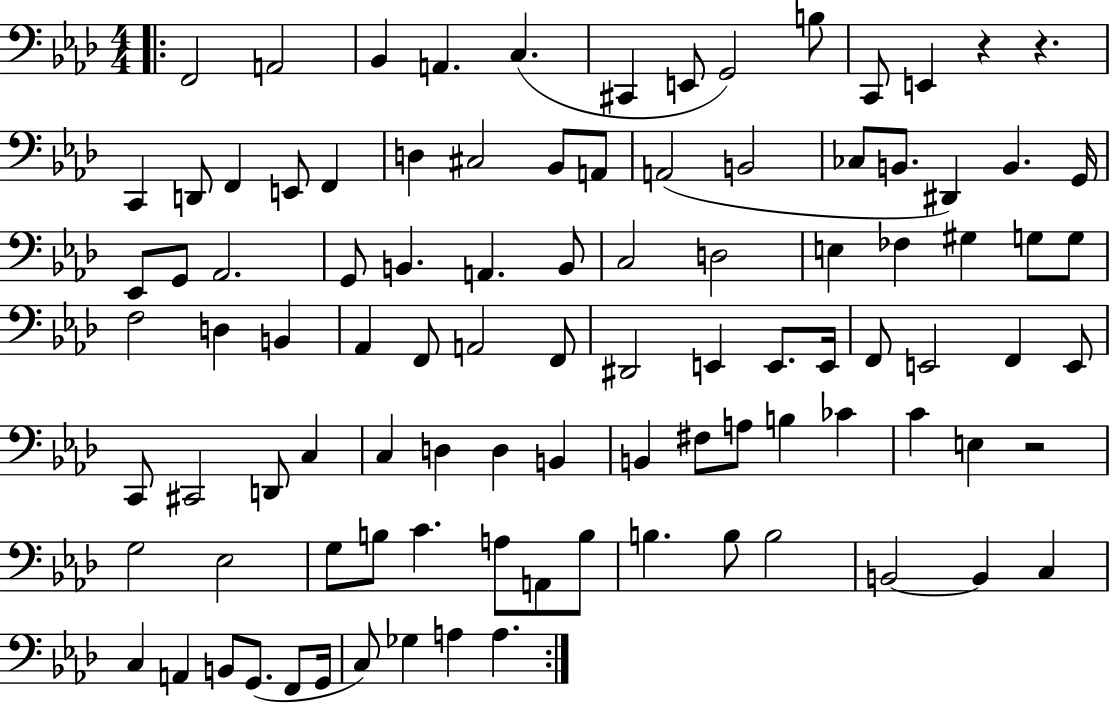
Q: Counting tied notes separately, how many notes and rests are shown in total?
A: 98